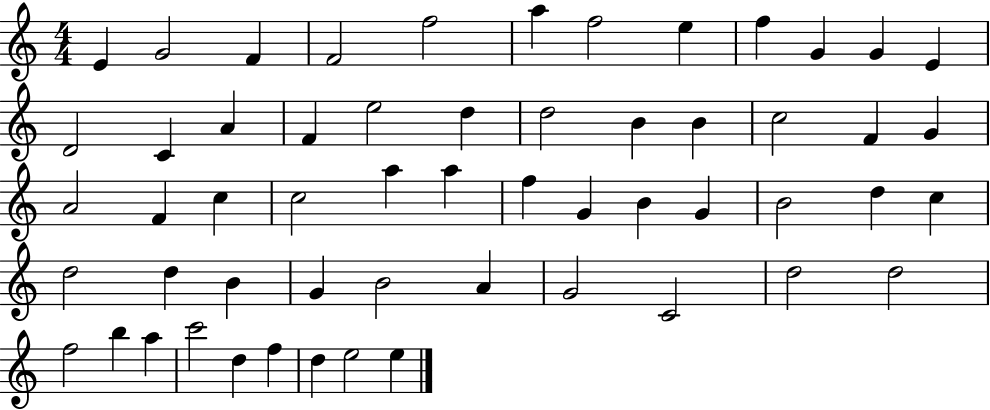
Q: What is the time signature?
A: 4/4